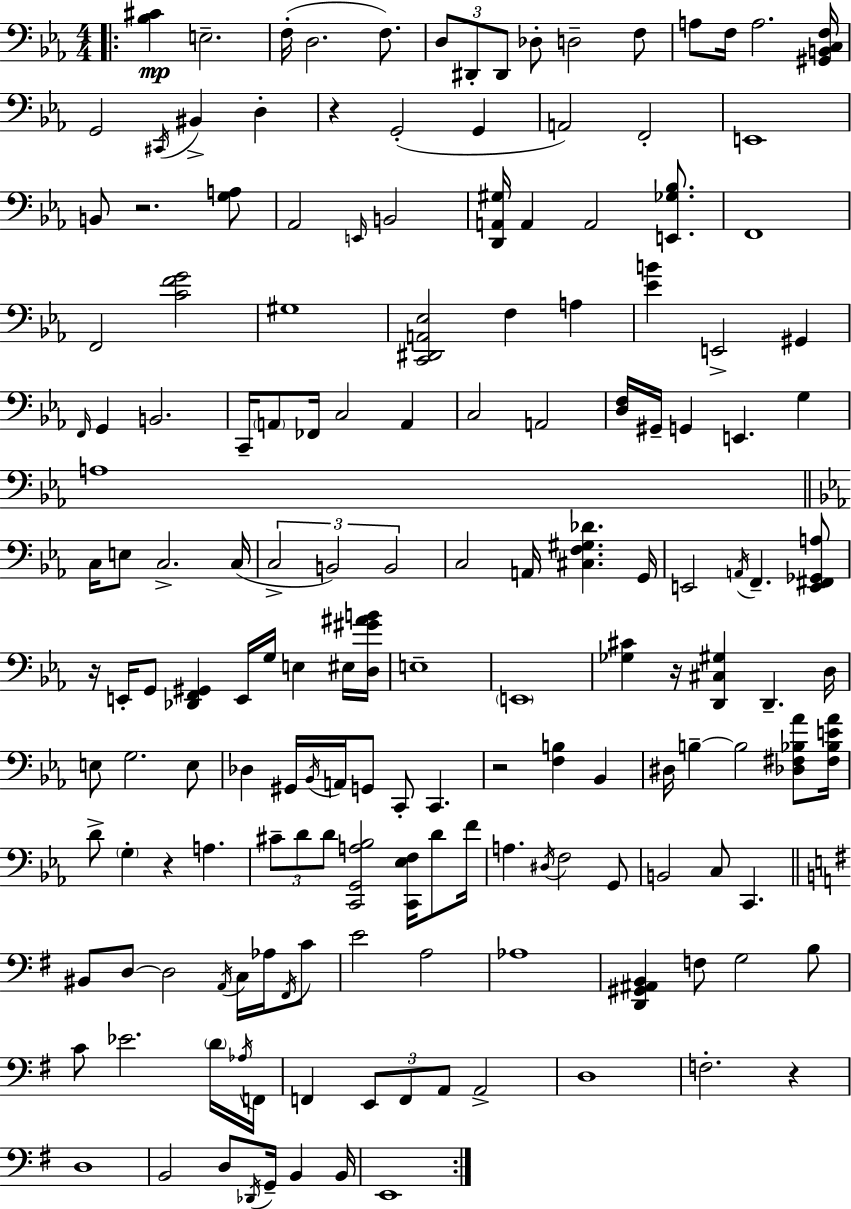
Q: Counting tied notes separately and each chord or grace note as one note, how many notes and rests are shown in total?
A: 164